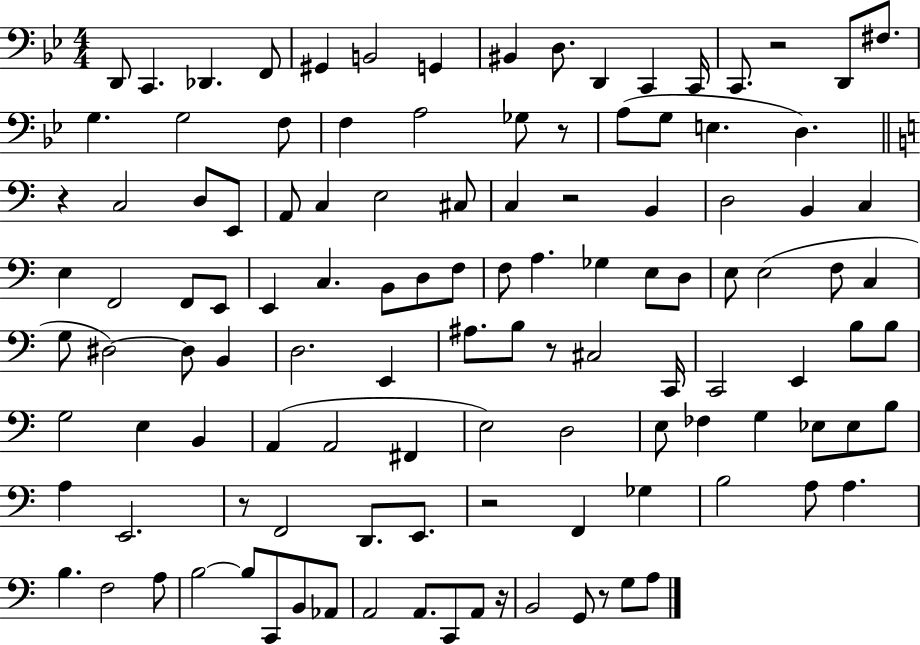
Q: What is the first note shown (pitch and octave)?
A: D2